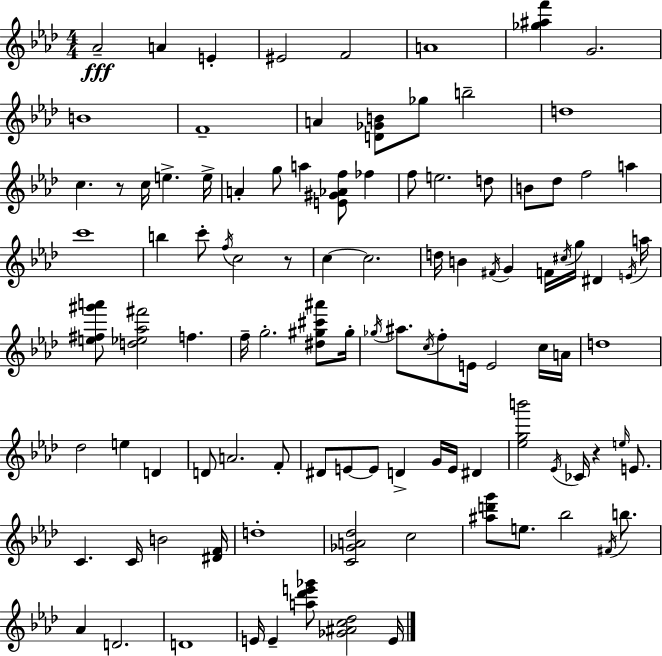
X:1
T:
M:4/4
L:1/8
K:Ab
!fff!!tenuto!A4 =A2 .=E2 | ^E4 F4 | =A8 | [_g^af']2 =G6 |
=B8 | !tenuto!F8 | =A2 [=D_G=B] _g !tenuto!=b4 | =d8 |
c3 z c/2 !accent!=e3 !accent!=e/2 | .=A2 g =a2 [=E^G_Af] _f2 | f =e6 =d | =B d f4 =a2 |
c'8 | =b2 .c' {/f/2} c4 z | c2- c6 | =d/2 =B2 {/^F/2} G2 =F/2 {/^c/2} g/2 ^D2 {/=E/2} =a/2 |
[=e^f^g'=a'] [=d_e_a^f']4 =f3 | !tenuto!f/2 .g6 [^d^g^c'^a'] .^g/2 | {/_g/2} ^a3/2 {/c/2} .f =E/2 =E4 c/2 =A/2 | =d8 |
d4 =e2 =D2 | =D =A6 .F | ^D =E- =E !accent!=D2 G/2 =E/2 ^D2 | [eg=b']4 {/E/2} _C/2 z2 {=e/2} =E3/2 |
C3 C/2 =B4 [^DF]/2 | .=d8 | [C_G=Ad]4 c4 | [^a=d'g'] =e3/2 b4 {/^F/2} =b3/2 |
A2 =D6 | =D8 | =E/2 !tenuto!=E2 [=ad'=e'_g'] [_G^Acd]4 =E/2 |]